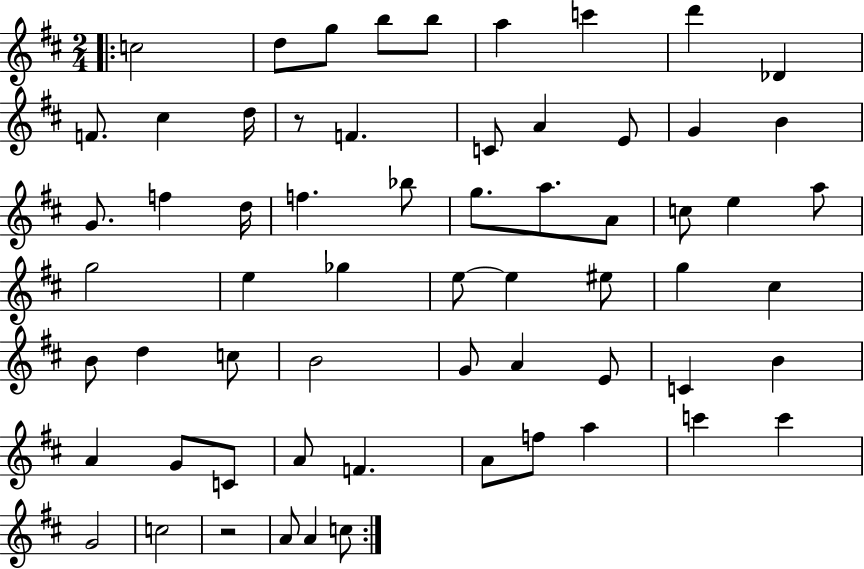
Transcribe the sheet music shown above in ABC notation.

X:1
T:
M:2/4
L:1/8
K:D
|: =c4 | d g b b | a2 =c'2 | d'2 _D2 |
=F3/2 c2 d/2 | z =F3 | =C A2 E | G2 B2 |
G3/2 =f2 d/2 | =f3 _b | g3/2 a3/2 A | =c e2 a |
g4 | e2 _g2 | e- e2 ^e | g2 c2 |
B d2 =c | B4 | G A2 E | =C2 B2 |
A2 G =C | A =F3 | A =f a2 | =c'2 =c'2 |
G4 | =c4 | z4 | A A2 =c :|